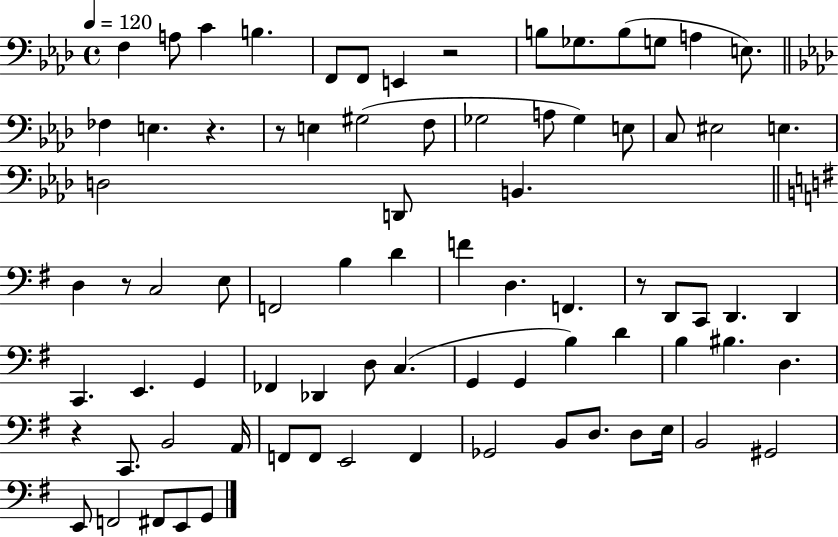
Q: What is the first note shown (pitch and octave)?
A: F3